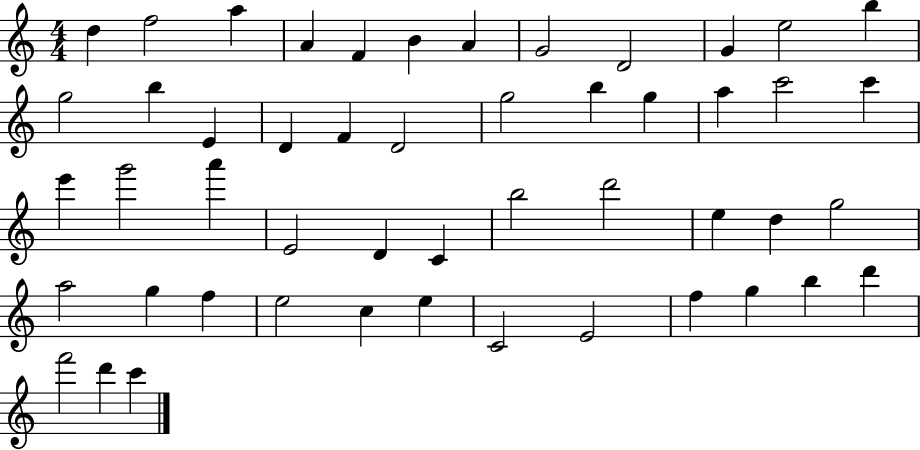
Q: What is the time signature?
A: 4/4